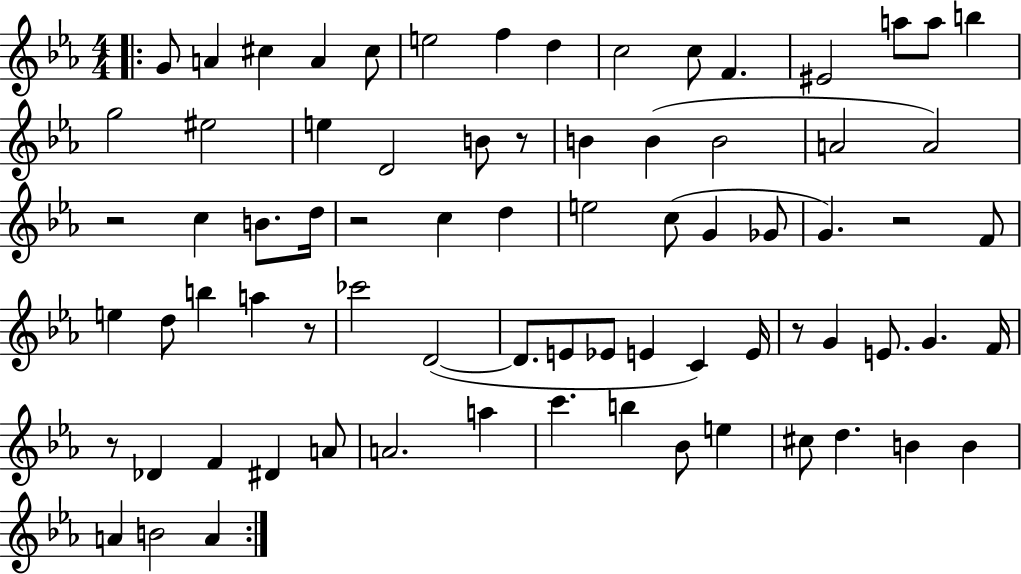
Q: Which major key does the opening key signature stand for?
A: Eb major